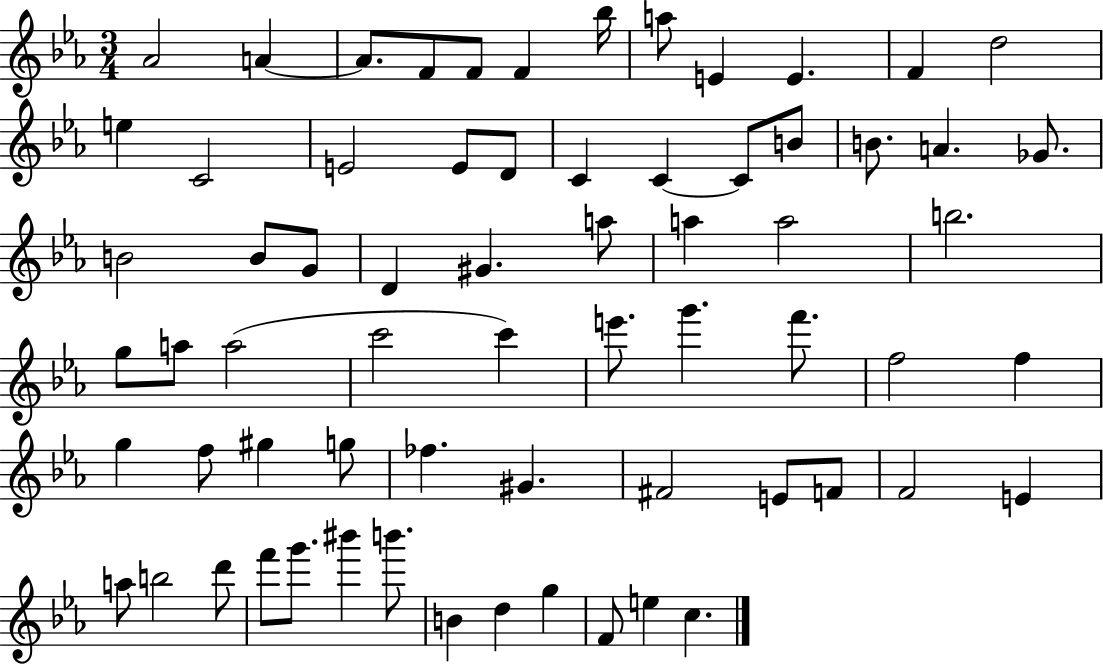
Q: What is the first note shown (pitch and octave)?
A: Ab4